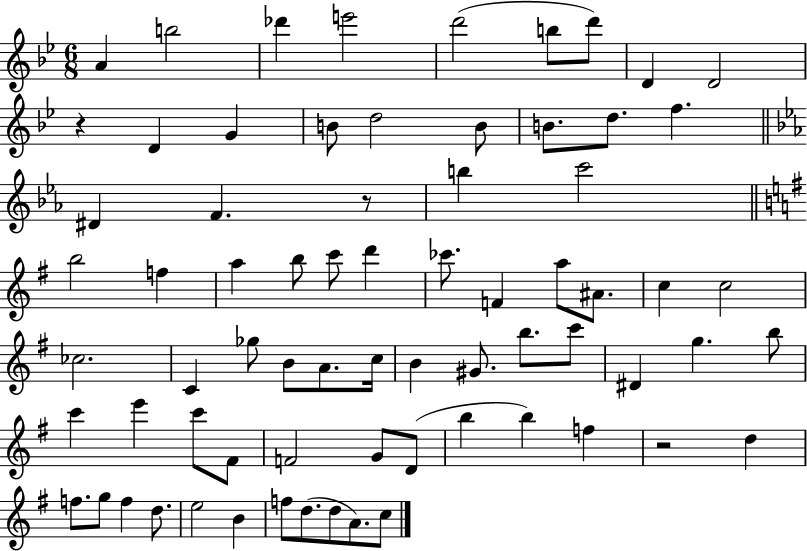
{
  \clef treble
  \numericTimeSignature
  \time 6/8
  \key bes \major
  a'4 b''2 | des'''4 e'''2 | d'''2( b''8 d'''8) | d'4 d'2 | \break r4 d'4 g'4 | b'8 d''2 b'8 | b'8. d''8. f''4. | \bar "||" \break \key ees \major dis'4 f'4. r8 | b''4 c'''2 | \bar "||" \break \key g \major b''2 f''4 | a''4 b''8 c'''8 d'''4 | ces'''8. f'4 a''8 ais'8. | c''4 c''2 | \break ces''2. | c'4 ges''8 b'8 a'8. c''16 | b'4 gis'8. b''8. c'''8 | dis'4 g''4. b''8 | \break c'''4 e'''4 c'''8 fis'8 | f'2 g'8 d'8( | b''4 b''4) f''4 | r2 d''4 | \break f''8. g''8 f''4 d''8. | e''2 b'4 | f''8 d''8.( d''8 a'8.) c''8 | \bar "|."
}